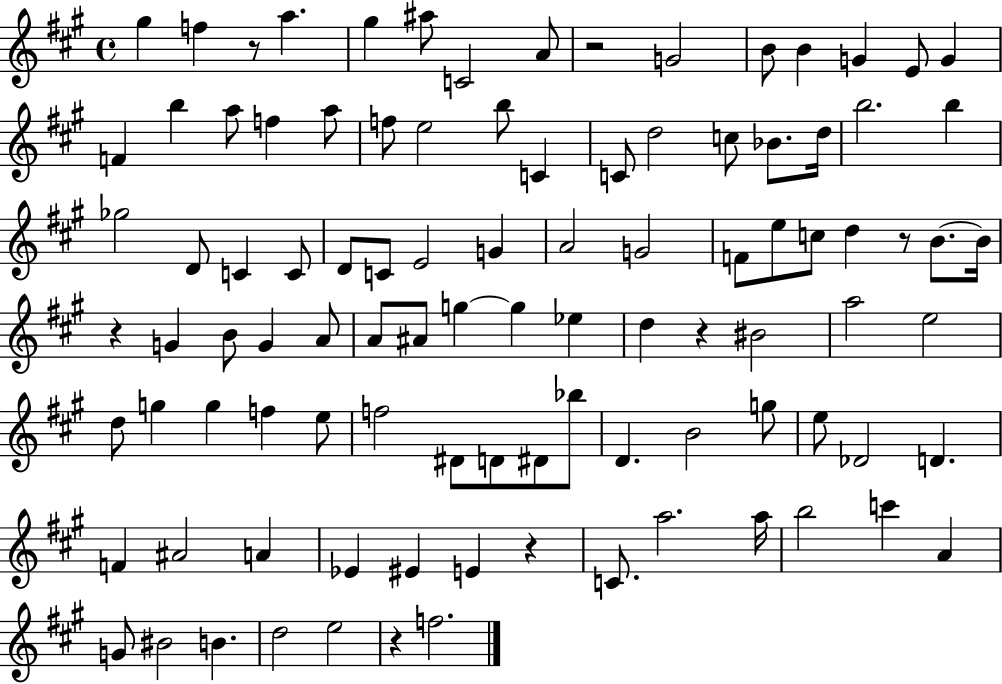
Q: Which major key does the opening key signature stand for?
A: A major